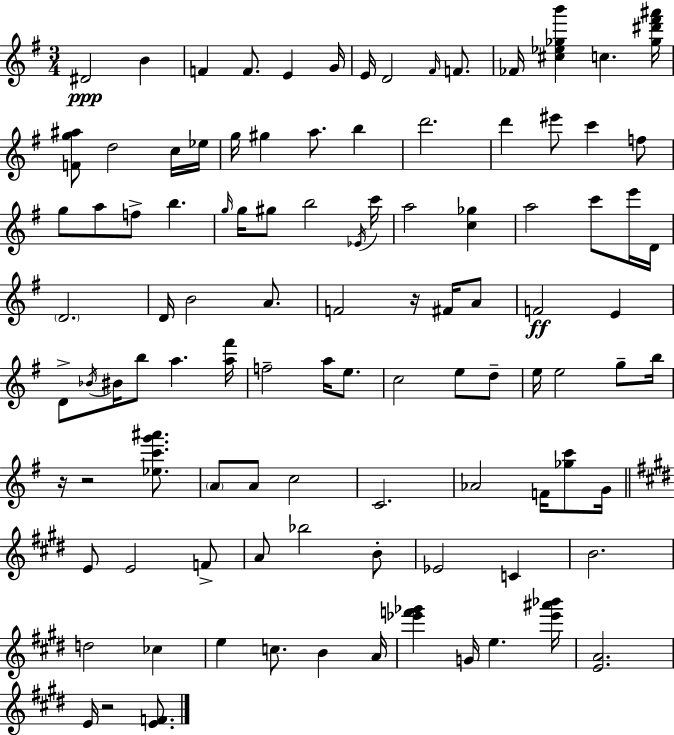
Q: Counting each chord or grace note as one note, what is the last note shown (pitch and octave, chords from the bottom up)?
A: [E4,F4]